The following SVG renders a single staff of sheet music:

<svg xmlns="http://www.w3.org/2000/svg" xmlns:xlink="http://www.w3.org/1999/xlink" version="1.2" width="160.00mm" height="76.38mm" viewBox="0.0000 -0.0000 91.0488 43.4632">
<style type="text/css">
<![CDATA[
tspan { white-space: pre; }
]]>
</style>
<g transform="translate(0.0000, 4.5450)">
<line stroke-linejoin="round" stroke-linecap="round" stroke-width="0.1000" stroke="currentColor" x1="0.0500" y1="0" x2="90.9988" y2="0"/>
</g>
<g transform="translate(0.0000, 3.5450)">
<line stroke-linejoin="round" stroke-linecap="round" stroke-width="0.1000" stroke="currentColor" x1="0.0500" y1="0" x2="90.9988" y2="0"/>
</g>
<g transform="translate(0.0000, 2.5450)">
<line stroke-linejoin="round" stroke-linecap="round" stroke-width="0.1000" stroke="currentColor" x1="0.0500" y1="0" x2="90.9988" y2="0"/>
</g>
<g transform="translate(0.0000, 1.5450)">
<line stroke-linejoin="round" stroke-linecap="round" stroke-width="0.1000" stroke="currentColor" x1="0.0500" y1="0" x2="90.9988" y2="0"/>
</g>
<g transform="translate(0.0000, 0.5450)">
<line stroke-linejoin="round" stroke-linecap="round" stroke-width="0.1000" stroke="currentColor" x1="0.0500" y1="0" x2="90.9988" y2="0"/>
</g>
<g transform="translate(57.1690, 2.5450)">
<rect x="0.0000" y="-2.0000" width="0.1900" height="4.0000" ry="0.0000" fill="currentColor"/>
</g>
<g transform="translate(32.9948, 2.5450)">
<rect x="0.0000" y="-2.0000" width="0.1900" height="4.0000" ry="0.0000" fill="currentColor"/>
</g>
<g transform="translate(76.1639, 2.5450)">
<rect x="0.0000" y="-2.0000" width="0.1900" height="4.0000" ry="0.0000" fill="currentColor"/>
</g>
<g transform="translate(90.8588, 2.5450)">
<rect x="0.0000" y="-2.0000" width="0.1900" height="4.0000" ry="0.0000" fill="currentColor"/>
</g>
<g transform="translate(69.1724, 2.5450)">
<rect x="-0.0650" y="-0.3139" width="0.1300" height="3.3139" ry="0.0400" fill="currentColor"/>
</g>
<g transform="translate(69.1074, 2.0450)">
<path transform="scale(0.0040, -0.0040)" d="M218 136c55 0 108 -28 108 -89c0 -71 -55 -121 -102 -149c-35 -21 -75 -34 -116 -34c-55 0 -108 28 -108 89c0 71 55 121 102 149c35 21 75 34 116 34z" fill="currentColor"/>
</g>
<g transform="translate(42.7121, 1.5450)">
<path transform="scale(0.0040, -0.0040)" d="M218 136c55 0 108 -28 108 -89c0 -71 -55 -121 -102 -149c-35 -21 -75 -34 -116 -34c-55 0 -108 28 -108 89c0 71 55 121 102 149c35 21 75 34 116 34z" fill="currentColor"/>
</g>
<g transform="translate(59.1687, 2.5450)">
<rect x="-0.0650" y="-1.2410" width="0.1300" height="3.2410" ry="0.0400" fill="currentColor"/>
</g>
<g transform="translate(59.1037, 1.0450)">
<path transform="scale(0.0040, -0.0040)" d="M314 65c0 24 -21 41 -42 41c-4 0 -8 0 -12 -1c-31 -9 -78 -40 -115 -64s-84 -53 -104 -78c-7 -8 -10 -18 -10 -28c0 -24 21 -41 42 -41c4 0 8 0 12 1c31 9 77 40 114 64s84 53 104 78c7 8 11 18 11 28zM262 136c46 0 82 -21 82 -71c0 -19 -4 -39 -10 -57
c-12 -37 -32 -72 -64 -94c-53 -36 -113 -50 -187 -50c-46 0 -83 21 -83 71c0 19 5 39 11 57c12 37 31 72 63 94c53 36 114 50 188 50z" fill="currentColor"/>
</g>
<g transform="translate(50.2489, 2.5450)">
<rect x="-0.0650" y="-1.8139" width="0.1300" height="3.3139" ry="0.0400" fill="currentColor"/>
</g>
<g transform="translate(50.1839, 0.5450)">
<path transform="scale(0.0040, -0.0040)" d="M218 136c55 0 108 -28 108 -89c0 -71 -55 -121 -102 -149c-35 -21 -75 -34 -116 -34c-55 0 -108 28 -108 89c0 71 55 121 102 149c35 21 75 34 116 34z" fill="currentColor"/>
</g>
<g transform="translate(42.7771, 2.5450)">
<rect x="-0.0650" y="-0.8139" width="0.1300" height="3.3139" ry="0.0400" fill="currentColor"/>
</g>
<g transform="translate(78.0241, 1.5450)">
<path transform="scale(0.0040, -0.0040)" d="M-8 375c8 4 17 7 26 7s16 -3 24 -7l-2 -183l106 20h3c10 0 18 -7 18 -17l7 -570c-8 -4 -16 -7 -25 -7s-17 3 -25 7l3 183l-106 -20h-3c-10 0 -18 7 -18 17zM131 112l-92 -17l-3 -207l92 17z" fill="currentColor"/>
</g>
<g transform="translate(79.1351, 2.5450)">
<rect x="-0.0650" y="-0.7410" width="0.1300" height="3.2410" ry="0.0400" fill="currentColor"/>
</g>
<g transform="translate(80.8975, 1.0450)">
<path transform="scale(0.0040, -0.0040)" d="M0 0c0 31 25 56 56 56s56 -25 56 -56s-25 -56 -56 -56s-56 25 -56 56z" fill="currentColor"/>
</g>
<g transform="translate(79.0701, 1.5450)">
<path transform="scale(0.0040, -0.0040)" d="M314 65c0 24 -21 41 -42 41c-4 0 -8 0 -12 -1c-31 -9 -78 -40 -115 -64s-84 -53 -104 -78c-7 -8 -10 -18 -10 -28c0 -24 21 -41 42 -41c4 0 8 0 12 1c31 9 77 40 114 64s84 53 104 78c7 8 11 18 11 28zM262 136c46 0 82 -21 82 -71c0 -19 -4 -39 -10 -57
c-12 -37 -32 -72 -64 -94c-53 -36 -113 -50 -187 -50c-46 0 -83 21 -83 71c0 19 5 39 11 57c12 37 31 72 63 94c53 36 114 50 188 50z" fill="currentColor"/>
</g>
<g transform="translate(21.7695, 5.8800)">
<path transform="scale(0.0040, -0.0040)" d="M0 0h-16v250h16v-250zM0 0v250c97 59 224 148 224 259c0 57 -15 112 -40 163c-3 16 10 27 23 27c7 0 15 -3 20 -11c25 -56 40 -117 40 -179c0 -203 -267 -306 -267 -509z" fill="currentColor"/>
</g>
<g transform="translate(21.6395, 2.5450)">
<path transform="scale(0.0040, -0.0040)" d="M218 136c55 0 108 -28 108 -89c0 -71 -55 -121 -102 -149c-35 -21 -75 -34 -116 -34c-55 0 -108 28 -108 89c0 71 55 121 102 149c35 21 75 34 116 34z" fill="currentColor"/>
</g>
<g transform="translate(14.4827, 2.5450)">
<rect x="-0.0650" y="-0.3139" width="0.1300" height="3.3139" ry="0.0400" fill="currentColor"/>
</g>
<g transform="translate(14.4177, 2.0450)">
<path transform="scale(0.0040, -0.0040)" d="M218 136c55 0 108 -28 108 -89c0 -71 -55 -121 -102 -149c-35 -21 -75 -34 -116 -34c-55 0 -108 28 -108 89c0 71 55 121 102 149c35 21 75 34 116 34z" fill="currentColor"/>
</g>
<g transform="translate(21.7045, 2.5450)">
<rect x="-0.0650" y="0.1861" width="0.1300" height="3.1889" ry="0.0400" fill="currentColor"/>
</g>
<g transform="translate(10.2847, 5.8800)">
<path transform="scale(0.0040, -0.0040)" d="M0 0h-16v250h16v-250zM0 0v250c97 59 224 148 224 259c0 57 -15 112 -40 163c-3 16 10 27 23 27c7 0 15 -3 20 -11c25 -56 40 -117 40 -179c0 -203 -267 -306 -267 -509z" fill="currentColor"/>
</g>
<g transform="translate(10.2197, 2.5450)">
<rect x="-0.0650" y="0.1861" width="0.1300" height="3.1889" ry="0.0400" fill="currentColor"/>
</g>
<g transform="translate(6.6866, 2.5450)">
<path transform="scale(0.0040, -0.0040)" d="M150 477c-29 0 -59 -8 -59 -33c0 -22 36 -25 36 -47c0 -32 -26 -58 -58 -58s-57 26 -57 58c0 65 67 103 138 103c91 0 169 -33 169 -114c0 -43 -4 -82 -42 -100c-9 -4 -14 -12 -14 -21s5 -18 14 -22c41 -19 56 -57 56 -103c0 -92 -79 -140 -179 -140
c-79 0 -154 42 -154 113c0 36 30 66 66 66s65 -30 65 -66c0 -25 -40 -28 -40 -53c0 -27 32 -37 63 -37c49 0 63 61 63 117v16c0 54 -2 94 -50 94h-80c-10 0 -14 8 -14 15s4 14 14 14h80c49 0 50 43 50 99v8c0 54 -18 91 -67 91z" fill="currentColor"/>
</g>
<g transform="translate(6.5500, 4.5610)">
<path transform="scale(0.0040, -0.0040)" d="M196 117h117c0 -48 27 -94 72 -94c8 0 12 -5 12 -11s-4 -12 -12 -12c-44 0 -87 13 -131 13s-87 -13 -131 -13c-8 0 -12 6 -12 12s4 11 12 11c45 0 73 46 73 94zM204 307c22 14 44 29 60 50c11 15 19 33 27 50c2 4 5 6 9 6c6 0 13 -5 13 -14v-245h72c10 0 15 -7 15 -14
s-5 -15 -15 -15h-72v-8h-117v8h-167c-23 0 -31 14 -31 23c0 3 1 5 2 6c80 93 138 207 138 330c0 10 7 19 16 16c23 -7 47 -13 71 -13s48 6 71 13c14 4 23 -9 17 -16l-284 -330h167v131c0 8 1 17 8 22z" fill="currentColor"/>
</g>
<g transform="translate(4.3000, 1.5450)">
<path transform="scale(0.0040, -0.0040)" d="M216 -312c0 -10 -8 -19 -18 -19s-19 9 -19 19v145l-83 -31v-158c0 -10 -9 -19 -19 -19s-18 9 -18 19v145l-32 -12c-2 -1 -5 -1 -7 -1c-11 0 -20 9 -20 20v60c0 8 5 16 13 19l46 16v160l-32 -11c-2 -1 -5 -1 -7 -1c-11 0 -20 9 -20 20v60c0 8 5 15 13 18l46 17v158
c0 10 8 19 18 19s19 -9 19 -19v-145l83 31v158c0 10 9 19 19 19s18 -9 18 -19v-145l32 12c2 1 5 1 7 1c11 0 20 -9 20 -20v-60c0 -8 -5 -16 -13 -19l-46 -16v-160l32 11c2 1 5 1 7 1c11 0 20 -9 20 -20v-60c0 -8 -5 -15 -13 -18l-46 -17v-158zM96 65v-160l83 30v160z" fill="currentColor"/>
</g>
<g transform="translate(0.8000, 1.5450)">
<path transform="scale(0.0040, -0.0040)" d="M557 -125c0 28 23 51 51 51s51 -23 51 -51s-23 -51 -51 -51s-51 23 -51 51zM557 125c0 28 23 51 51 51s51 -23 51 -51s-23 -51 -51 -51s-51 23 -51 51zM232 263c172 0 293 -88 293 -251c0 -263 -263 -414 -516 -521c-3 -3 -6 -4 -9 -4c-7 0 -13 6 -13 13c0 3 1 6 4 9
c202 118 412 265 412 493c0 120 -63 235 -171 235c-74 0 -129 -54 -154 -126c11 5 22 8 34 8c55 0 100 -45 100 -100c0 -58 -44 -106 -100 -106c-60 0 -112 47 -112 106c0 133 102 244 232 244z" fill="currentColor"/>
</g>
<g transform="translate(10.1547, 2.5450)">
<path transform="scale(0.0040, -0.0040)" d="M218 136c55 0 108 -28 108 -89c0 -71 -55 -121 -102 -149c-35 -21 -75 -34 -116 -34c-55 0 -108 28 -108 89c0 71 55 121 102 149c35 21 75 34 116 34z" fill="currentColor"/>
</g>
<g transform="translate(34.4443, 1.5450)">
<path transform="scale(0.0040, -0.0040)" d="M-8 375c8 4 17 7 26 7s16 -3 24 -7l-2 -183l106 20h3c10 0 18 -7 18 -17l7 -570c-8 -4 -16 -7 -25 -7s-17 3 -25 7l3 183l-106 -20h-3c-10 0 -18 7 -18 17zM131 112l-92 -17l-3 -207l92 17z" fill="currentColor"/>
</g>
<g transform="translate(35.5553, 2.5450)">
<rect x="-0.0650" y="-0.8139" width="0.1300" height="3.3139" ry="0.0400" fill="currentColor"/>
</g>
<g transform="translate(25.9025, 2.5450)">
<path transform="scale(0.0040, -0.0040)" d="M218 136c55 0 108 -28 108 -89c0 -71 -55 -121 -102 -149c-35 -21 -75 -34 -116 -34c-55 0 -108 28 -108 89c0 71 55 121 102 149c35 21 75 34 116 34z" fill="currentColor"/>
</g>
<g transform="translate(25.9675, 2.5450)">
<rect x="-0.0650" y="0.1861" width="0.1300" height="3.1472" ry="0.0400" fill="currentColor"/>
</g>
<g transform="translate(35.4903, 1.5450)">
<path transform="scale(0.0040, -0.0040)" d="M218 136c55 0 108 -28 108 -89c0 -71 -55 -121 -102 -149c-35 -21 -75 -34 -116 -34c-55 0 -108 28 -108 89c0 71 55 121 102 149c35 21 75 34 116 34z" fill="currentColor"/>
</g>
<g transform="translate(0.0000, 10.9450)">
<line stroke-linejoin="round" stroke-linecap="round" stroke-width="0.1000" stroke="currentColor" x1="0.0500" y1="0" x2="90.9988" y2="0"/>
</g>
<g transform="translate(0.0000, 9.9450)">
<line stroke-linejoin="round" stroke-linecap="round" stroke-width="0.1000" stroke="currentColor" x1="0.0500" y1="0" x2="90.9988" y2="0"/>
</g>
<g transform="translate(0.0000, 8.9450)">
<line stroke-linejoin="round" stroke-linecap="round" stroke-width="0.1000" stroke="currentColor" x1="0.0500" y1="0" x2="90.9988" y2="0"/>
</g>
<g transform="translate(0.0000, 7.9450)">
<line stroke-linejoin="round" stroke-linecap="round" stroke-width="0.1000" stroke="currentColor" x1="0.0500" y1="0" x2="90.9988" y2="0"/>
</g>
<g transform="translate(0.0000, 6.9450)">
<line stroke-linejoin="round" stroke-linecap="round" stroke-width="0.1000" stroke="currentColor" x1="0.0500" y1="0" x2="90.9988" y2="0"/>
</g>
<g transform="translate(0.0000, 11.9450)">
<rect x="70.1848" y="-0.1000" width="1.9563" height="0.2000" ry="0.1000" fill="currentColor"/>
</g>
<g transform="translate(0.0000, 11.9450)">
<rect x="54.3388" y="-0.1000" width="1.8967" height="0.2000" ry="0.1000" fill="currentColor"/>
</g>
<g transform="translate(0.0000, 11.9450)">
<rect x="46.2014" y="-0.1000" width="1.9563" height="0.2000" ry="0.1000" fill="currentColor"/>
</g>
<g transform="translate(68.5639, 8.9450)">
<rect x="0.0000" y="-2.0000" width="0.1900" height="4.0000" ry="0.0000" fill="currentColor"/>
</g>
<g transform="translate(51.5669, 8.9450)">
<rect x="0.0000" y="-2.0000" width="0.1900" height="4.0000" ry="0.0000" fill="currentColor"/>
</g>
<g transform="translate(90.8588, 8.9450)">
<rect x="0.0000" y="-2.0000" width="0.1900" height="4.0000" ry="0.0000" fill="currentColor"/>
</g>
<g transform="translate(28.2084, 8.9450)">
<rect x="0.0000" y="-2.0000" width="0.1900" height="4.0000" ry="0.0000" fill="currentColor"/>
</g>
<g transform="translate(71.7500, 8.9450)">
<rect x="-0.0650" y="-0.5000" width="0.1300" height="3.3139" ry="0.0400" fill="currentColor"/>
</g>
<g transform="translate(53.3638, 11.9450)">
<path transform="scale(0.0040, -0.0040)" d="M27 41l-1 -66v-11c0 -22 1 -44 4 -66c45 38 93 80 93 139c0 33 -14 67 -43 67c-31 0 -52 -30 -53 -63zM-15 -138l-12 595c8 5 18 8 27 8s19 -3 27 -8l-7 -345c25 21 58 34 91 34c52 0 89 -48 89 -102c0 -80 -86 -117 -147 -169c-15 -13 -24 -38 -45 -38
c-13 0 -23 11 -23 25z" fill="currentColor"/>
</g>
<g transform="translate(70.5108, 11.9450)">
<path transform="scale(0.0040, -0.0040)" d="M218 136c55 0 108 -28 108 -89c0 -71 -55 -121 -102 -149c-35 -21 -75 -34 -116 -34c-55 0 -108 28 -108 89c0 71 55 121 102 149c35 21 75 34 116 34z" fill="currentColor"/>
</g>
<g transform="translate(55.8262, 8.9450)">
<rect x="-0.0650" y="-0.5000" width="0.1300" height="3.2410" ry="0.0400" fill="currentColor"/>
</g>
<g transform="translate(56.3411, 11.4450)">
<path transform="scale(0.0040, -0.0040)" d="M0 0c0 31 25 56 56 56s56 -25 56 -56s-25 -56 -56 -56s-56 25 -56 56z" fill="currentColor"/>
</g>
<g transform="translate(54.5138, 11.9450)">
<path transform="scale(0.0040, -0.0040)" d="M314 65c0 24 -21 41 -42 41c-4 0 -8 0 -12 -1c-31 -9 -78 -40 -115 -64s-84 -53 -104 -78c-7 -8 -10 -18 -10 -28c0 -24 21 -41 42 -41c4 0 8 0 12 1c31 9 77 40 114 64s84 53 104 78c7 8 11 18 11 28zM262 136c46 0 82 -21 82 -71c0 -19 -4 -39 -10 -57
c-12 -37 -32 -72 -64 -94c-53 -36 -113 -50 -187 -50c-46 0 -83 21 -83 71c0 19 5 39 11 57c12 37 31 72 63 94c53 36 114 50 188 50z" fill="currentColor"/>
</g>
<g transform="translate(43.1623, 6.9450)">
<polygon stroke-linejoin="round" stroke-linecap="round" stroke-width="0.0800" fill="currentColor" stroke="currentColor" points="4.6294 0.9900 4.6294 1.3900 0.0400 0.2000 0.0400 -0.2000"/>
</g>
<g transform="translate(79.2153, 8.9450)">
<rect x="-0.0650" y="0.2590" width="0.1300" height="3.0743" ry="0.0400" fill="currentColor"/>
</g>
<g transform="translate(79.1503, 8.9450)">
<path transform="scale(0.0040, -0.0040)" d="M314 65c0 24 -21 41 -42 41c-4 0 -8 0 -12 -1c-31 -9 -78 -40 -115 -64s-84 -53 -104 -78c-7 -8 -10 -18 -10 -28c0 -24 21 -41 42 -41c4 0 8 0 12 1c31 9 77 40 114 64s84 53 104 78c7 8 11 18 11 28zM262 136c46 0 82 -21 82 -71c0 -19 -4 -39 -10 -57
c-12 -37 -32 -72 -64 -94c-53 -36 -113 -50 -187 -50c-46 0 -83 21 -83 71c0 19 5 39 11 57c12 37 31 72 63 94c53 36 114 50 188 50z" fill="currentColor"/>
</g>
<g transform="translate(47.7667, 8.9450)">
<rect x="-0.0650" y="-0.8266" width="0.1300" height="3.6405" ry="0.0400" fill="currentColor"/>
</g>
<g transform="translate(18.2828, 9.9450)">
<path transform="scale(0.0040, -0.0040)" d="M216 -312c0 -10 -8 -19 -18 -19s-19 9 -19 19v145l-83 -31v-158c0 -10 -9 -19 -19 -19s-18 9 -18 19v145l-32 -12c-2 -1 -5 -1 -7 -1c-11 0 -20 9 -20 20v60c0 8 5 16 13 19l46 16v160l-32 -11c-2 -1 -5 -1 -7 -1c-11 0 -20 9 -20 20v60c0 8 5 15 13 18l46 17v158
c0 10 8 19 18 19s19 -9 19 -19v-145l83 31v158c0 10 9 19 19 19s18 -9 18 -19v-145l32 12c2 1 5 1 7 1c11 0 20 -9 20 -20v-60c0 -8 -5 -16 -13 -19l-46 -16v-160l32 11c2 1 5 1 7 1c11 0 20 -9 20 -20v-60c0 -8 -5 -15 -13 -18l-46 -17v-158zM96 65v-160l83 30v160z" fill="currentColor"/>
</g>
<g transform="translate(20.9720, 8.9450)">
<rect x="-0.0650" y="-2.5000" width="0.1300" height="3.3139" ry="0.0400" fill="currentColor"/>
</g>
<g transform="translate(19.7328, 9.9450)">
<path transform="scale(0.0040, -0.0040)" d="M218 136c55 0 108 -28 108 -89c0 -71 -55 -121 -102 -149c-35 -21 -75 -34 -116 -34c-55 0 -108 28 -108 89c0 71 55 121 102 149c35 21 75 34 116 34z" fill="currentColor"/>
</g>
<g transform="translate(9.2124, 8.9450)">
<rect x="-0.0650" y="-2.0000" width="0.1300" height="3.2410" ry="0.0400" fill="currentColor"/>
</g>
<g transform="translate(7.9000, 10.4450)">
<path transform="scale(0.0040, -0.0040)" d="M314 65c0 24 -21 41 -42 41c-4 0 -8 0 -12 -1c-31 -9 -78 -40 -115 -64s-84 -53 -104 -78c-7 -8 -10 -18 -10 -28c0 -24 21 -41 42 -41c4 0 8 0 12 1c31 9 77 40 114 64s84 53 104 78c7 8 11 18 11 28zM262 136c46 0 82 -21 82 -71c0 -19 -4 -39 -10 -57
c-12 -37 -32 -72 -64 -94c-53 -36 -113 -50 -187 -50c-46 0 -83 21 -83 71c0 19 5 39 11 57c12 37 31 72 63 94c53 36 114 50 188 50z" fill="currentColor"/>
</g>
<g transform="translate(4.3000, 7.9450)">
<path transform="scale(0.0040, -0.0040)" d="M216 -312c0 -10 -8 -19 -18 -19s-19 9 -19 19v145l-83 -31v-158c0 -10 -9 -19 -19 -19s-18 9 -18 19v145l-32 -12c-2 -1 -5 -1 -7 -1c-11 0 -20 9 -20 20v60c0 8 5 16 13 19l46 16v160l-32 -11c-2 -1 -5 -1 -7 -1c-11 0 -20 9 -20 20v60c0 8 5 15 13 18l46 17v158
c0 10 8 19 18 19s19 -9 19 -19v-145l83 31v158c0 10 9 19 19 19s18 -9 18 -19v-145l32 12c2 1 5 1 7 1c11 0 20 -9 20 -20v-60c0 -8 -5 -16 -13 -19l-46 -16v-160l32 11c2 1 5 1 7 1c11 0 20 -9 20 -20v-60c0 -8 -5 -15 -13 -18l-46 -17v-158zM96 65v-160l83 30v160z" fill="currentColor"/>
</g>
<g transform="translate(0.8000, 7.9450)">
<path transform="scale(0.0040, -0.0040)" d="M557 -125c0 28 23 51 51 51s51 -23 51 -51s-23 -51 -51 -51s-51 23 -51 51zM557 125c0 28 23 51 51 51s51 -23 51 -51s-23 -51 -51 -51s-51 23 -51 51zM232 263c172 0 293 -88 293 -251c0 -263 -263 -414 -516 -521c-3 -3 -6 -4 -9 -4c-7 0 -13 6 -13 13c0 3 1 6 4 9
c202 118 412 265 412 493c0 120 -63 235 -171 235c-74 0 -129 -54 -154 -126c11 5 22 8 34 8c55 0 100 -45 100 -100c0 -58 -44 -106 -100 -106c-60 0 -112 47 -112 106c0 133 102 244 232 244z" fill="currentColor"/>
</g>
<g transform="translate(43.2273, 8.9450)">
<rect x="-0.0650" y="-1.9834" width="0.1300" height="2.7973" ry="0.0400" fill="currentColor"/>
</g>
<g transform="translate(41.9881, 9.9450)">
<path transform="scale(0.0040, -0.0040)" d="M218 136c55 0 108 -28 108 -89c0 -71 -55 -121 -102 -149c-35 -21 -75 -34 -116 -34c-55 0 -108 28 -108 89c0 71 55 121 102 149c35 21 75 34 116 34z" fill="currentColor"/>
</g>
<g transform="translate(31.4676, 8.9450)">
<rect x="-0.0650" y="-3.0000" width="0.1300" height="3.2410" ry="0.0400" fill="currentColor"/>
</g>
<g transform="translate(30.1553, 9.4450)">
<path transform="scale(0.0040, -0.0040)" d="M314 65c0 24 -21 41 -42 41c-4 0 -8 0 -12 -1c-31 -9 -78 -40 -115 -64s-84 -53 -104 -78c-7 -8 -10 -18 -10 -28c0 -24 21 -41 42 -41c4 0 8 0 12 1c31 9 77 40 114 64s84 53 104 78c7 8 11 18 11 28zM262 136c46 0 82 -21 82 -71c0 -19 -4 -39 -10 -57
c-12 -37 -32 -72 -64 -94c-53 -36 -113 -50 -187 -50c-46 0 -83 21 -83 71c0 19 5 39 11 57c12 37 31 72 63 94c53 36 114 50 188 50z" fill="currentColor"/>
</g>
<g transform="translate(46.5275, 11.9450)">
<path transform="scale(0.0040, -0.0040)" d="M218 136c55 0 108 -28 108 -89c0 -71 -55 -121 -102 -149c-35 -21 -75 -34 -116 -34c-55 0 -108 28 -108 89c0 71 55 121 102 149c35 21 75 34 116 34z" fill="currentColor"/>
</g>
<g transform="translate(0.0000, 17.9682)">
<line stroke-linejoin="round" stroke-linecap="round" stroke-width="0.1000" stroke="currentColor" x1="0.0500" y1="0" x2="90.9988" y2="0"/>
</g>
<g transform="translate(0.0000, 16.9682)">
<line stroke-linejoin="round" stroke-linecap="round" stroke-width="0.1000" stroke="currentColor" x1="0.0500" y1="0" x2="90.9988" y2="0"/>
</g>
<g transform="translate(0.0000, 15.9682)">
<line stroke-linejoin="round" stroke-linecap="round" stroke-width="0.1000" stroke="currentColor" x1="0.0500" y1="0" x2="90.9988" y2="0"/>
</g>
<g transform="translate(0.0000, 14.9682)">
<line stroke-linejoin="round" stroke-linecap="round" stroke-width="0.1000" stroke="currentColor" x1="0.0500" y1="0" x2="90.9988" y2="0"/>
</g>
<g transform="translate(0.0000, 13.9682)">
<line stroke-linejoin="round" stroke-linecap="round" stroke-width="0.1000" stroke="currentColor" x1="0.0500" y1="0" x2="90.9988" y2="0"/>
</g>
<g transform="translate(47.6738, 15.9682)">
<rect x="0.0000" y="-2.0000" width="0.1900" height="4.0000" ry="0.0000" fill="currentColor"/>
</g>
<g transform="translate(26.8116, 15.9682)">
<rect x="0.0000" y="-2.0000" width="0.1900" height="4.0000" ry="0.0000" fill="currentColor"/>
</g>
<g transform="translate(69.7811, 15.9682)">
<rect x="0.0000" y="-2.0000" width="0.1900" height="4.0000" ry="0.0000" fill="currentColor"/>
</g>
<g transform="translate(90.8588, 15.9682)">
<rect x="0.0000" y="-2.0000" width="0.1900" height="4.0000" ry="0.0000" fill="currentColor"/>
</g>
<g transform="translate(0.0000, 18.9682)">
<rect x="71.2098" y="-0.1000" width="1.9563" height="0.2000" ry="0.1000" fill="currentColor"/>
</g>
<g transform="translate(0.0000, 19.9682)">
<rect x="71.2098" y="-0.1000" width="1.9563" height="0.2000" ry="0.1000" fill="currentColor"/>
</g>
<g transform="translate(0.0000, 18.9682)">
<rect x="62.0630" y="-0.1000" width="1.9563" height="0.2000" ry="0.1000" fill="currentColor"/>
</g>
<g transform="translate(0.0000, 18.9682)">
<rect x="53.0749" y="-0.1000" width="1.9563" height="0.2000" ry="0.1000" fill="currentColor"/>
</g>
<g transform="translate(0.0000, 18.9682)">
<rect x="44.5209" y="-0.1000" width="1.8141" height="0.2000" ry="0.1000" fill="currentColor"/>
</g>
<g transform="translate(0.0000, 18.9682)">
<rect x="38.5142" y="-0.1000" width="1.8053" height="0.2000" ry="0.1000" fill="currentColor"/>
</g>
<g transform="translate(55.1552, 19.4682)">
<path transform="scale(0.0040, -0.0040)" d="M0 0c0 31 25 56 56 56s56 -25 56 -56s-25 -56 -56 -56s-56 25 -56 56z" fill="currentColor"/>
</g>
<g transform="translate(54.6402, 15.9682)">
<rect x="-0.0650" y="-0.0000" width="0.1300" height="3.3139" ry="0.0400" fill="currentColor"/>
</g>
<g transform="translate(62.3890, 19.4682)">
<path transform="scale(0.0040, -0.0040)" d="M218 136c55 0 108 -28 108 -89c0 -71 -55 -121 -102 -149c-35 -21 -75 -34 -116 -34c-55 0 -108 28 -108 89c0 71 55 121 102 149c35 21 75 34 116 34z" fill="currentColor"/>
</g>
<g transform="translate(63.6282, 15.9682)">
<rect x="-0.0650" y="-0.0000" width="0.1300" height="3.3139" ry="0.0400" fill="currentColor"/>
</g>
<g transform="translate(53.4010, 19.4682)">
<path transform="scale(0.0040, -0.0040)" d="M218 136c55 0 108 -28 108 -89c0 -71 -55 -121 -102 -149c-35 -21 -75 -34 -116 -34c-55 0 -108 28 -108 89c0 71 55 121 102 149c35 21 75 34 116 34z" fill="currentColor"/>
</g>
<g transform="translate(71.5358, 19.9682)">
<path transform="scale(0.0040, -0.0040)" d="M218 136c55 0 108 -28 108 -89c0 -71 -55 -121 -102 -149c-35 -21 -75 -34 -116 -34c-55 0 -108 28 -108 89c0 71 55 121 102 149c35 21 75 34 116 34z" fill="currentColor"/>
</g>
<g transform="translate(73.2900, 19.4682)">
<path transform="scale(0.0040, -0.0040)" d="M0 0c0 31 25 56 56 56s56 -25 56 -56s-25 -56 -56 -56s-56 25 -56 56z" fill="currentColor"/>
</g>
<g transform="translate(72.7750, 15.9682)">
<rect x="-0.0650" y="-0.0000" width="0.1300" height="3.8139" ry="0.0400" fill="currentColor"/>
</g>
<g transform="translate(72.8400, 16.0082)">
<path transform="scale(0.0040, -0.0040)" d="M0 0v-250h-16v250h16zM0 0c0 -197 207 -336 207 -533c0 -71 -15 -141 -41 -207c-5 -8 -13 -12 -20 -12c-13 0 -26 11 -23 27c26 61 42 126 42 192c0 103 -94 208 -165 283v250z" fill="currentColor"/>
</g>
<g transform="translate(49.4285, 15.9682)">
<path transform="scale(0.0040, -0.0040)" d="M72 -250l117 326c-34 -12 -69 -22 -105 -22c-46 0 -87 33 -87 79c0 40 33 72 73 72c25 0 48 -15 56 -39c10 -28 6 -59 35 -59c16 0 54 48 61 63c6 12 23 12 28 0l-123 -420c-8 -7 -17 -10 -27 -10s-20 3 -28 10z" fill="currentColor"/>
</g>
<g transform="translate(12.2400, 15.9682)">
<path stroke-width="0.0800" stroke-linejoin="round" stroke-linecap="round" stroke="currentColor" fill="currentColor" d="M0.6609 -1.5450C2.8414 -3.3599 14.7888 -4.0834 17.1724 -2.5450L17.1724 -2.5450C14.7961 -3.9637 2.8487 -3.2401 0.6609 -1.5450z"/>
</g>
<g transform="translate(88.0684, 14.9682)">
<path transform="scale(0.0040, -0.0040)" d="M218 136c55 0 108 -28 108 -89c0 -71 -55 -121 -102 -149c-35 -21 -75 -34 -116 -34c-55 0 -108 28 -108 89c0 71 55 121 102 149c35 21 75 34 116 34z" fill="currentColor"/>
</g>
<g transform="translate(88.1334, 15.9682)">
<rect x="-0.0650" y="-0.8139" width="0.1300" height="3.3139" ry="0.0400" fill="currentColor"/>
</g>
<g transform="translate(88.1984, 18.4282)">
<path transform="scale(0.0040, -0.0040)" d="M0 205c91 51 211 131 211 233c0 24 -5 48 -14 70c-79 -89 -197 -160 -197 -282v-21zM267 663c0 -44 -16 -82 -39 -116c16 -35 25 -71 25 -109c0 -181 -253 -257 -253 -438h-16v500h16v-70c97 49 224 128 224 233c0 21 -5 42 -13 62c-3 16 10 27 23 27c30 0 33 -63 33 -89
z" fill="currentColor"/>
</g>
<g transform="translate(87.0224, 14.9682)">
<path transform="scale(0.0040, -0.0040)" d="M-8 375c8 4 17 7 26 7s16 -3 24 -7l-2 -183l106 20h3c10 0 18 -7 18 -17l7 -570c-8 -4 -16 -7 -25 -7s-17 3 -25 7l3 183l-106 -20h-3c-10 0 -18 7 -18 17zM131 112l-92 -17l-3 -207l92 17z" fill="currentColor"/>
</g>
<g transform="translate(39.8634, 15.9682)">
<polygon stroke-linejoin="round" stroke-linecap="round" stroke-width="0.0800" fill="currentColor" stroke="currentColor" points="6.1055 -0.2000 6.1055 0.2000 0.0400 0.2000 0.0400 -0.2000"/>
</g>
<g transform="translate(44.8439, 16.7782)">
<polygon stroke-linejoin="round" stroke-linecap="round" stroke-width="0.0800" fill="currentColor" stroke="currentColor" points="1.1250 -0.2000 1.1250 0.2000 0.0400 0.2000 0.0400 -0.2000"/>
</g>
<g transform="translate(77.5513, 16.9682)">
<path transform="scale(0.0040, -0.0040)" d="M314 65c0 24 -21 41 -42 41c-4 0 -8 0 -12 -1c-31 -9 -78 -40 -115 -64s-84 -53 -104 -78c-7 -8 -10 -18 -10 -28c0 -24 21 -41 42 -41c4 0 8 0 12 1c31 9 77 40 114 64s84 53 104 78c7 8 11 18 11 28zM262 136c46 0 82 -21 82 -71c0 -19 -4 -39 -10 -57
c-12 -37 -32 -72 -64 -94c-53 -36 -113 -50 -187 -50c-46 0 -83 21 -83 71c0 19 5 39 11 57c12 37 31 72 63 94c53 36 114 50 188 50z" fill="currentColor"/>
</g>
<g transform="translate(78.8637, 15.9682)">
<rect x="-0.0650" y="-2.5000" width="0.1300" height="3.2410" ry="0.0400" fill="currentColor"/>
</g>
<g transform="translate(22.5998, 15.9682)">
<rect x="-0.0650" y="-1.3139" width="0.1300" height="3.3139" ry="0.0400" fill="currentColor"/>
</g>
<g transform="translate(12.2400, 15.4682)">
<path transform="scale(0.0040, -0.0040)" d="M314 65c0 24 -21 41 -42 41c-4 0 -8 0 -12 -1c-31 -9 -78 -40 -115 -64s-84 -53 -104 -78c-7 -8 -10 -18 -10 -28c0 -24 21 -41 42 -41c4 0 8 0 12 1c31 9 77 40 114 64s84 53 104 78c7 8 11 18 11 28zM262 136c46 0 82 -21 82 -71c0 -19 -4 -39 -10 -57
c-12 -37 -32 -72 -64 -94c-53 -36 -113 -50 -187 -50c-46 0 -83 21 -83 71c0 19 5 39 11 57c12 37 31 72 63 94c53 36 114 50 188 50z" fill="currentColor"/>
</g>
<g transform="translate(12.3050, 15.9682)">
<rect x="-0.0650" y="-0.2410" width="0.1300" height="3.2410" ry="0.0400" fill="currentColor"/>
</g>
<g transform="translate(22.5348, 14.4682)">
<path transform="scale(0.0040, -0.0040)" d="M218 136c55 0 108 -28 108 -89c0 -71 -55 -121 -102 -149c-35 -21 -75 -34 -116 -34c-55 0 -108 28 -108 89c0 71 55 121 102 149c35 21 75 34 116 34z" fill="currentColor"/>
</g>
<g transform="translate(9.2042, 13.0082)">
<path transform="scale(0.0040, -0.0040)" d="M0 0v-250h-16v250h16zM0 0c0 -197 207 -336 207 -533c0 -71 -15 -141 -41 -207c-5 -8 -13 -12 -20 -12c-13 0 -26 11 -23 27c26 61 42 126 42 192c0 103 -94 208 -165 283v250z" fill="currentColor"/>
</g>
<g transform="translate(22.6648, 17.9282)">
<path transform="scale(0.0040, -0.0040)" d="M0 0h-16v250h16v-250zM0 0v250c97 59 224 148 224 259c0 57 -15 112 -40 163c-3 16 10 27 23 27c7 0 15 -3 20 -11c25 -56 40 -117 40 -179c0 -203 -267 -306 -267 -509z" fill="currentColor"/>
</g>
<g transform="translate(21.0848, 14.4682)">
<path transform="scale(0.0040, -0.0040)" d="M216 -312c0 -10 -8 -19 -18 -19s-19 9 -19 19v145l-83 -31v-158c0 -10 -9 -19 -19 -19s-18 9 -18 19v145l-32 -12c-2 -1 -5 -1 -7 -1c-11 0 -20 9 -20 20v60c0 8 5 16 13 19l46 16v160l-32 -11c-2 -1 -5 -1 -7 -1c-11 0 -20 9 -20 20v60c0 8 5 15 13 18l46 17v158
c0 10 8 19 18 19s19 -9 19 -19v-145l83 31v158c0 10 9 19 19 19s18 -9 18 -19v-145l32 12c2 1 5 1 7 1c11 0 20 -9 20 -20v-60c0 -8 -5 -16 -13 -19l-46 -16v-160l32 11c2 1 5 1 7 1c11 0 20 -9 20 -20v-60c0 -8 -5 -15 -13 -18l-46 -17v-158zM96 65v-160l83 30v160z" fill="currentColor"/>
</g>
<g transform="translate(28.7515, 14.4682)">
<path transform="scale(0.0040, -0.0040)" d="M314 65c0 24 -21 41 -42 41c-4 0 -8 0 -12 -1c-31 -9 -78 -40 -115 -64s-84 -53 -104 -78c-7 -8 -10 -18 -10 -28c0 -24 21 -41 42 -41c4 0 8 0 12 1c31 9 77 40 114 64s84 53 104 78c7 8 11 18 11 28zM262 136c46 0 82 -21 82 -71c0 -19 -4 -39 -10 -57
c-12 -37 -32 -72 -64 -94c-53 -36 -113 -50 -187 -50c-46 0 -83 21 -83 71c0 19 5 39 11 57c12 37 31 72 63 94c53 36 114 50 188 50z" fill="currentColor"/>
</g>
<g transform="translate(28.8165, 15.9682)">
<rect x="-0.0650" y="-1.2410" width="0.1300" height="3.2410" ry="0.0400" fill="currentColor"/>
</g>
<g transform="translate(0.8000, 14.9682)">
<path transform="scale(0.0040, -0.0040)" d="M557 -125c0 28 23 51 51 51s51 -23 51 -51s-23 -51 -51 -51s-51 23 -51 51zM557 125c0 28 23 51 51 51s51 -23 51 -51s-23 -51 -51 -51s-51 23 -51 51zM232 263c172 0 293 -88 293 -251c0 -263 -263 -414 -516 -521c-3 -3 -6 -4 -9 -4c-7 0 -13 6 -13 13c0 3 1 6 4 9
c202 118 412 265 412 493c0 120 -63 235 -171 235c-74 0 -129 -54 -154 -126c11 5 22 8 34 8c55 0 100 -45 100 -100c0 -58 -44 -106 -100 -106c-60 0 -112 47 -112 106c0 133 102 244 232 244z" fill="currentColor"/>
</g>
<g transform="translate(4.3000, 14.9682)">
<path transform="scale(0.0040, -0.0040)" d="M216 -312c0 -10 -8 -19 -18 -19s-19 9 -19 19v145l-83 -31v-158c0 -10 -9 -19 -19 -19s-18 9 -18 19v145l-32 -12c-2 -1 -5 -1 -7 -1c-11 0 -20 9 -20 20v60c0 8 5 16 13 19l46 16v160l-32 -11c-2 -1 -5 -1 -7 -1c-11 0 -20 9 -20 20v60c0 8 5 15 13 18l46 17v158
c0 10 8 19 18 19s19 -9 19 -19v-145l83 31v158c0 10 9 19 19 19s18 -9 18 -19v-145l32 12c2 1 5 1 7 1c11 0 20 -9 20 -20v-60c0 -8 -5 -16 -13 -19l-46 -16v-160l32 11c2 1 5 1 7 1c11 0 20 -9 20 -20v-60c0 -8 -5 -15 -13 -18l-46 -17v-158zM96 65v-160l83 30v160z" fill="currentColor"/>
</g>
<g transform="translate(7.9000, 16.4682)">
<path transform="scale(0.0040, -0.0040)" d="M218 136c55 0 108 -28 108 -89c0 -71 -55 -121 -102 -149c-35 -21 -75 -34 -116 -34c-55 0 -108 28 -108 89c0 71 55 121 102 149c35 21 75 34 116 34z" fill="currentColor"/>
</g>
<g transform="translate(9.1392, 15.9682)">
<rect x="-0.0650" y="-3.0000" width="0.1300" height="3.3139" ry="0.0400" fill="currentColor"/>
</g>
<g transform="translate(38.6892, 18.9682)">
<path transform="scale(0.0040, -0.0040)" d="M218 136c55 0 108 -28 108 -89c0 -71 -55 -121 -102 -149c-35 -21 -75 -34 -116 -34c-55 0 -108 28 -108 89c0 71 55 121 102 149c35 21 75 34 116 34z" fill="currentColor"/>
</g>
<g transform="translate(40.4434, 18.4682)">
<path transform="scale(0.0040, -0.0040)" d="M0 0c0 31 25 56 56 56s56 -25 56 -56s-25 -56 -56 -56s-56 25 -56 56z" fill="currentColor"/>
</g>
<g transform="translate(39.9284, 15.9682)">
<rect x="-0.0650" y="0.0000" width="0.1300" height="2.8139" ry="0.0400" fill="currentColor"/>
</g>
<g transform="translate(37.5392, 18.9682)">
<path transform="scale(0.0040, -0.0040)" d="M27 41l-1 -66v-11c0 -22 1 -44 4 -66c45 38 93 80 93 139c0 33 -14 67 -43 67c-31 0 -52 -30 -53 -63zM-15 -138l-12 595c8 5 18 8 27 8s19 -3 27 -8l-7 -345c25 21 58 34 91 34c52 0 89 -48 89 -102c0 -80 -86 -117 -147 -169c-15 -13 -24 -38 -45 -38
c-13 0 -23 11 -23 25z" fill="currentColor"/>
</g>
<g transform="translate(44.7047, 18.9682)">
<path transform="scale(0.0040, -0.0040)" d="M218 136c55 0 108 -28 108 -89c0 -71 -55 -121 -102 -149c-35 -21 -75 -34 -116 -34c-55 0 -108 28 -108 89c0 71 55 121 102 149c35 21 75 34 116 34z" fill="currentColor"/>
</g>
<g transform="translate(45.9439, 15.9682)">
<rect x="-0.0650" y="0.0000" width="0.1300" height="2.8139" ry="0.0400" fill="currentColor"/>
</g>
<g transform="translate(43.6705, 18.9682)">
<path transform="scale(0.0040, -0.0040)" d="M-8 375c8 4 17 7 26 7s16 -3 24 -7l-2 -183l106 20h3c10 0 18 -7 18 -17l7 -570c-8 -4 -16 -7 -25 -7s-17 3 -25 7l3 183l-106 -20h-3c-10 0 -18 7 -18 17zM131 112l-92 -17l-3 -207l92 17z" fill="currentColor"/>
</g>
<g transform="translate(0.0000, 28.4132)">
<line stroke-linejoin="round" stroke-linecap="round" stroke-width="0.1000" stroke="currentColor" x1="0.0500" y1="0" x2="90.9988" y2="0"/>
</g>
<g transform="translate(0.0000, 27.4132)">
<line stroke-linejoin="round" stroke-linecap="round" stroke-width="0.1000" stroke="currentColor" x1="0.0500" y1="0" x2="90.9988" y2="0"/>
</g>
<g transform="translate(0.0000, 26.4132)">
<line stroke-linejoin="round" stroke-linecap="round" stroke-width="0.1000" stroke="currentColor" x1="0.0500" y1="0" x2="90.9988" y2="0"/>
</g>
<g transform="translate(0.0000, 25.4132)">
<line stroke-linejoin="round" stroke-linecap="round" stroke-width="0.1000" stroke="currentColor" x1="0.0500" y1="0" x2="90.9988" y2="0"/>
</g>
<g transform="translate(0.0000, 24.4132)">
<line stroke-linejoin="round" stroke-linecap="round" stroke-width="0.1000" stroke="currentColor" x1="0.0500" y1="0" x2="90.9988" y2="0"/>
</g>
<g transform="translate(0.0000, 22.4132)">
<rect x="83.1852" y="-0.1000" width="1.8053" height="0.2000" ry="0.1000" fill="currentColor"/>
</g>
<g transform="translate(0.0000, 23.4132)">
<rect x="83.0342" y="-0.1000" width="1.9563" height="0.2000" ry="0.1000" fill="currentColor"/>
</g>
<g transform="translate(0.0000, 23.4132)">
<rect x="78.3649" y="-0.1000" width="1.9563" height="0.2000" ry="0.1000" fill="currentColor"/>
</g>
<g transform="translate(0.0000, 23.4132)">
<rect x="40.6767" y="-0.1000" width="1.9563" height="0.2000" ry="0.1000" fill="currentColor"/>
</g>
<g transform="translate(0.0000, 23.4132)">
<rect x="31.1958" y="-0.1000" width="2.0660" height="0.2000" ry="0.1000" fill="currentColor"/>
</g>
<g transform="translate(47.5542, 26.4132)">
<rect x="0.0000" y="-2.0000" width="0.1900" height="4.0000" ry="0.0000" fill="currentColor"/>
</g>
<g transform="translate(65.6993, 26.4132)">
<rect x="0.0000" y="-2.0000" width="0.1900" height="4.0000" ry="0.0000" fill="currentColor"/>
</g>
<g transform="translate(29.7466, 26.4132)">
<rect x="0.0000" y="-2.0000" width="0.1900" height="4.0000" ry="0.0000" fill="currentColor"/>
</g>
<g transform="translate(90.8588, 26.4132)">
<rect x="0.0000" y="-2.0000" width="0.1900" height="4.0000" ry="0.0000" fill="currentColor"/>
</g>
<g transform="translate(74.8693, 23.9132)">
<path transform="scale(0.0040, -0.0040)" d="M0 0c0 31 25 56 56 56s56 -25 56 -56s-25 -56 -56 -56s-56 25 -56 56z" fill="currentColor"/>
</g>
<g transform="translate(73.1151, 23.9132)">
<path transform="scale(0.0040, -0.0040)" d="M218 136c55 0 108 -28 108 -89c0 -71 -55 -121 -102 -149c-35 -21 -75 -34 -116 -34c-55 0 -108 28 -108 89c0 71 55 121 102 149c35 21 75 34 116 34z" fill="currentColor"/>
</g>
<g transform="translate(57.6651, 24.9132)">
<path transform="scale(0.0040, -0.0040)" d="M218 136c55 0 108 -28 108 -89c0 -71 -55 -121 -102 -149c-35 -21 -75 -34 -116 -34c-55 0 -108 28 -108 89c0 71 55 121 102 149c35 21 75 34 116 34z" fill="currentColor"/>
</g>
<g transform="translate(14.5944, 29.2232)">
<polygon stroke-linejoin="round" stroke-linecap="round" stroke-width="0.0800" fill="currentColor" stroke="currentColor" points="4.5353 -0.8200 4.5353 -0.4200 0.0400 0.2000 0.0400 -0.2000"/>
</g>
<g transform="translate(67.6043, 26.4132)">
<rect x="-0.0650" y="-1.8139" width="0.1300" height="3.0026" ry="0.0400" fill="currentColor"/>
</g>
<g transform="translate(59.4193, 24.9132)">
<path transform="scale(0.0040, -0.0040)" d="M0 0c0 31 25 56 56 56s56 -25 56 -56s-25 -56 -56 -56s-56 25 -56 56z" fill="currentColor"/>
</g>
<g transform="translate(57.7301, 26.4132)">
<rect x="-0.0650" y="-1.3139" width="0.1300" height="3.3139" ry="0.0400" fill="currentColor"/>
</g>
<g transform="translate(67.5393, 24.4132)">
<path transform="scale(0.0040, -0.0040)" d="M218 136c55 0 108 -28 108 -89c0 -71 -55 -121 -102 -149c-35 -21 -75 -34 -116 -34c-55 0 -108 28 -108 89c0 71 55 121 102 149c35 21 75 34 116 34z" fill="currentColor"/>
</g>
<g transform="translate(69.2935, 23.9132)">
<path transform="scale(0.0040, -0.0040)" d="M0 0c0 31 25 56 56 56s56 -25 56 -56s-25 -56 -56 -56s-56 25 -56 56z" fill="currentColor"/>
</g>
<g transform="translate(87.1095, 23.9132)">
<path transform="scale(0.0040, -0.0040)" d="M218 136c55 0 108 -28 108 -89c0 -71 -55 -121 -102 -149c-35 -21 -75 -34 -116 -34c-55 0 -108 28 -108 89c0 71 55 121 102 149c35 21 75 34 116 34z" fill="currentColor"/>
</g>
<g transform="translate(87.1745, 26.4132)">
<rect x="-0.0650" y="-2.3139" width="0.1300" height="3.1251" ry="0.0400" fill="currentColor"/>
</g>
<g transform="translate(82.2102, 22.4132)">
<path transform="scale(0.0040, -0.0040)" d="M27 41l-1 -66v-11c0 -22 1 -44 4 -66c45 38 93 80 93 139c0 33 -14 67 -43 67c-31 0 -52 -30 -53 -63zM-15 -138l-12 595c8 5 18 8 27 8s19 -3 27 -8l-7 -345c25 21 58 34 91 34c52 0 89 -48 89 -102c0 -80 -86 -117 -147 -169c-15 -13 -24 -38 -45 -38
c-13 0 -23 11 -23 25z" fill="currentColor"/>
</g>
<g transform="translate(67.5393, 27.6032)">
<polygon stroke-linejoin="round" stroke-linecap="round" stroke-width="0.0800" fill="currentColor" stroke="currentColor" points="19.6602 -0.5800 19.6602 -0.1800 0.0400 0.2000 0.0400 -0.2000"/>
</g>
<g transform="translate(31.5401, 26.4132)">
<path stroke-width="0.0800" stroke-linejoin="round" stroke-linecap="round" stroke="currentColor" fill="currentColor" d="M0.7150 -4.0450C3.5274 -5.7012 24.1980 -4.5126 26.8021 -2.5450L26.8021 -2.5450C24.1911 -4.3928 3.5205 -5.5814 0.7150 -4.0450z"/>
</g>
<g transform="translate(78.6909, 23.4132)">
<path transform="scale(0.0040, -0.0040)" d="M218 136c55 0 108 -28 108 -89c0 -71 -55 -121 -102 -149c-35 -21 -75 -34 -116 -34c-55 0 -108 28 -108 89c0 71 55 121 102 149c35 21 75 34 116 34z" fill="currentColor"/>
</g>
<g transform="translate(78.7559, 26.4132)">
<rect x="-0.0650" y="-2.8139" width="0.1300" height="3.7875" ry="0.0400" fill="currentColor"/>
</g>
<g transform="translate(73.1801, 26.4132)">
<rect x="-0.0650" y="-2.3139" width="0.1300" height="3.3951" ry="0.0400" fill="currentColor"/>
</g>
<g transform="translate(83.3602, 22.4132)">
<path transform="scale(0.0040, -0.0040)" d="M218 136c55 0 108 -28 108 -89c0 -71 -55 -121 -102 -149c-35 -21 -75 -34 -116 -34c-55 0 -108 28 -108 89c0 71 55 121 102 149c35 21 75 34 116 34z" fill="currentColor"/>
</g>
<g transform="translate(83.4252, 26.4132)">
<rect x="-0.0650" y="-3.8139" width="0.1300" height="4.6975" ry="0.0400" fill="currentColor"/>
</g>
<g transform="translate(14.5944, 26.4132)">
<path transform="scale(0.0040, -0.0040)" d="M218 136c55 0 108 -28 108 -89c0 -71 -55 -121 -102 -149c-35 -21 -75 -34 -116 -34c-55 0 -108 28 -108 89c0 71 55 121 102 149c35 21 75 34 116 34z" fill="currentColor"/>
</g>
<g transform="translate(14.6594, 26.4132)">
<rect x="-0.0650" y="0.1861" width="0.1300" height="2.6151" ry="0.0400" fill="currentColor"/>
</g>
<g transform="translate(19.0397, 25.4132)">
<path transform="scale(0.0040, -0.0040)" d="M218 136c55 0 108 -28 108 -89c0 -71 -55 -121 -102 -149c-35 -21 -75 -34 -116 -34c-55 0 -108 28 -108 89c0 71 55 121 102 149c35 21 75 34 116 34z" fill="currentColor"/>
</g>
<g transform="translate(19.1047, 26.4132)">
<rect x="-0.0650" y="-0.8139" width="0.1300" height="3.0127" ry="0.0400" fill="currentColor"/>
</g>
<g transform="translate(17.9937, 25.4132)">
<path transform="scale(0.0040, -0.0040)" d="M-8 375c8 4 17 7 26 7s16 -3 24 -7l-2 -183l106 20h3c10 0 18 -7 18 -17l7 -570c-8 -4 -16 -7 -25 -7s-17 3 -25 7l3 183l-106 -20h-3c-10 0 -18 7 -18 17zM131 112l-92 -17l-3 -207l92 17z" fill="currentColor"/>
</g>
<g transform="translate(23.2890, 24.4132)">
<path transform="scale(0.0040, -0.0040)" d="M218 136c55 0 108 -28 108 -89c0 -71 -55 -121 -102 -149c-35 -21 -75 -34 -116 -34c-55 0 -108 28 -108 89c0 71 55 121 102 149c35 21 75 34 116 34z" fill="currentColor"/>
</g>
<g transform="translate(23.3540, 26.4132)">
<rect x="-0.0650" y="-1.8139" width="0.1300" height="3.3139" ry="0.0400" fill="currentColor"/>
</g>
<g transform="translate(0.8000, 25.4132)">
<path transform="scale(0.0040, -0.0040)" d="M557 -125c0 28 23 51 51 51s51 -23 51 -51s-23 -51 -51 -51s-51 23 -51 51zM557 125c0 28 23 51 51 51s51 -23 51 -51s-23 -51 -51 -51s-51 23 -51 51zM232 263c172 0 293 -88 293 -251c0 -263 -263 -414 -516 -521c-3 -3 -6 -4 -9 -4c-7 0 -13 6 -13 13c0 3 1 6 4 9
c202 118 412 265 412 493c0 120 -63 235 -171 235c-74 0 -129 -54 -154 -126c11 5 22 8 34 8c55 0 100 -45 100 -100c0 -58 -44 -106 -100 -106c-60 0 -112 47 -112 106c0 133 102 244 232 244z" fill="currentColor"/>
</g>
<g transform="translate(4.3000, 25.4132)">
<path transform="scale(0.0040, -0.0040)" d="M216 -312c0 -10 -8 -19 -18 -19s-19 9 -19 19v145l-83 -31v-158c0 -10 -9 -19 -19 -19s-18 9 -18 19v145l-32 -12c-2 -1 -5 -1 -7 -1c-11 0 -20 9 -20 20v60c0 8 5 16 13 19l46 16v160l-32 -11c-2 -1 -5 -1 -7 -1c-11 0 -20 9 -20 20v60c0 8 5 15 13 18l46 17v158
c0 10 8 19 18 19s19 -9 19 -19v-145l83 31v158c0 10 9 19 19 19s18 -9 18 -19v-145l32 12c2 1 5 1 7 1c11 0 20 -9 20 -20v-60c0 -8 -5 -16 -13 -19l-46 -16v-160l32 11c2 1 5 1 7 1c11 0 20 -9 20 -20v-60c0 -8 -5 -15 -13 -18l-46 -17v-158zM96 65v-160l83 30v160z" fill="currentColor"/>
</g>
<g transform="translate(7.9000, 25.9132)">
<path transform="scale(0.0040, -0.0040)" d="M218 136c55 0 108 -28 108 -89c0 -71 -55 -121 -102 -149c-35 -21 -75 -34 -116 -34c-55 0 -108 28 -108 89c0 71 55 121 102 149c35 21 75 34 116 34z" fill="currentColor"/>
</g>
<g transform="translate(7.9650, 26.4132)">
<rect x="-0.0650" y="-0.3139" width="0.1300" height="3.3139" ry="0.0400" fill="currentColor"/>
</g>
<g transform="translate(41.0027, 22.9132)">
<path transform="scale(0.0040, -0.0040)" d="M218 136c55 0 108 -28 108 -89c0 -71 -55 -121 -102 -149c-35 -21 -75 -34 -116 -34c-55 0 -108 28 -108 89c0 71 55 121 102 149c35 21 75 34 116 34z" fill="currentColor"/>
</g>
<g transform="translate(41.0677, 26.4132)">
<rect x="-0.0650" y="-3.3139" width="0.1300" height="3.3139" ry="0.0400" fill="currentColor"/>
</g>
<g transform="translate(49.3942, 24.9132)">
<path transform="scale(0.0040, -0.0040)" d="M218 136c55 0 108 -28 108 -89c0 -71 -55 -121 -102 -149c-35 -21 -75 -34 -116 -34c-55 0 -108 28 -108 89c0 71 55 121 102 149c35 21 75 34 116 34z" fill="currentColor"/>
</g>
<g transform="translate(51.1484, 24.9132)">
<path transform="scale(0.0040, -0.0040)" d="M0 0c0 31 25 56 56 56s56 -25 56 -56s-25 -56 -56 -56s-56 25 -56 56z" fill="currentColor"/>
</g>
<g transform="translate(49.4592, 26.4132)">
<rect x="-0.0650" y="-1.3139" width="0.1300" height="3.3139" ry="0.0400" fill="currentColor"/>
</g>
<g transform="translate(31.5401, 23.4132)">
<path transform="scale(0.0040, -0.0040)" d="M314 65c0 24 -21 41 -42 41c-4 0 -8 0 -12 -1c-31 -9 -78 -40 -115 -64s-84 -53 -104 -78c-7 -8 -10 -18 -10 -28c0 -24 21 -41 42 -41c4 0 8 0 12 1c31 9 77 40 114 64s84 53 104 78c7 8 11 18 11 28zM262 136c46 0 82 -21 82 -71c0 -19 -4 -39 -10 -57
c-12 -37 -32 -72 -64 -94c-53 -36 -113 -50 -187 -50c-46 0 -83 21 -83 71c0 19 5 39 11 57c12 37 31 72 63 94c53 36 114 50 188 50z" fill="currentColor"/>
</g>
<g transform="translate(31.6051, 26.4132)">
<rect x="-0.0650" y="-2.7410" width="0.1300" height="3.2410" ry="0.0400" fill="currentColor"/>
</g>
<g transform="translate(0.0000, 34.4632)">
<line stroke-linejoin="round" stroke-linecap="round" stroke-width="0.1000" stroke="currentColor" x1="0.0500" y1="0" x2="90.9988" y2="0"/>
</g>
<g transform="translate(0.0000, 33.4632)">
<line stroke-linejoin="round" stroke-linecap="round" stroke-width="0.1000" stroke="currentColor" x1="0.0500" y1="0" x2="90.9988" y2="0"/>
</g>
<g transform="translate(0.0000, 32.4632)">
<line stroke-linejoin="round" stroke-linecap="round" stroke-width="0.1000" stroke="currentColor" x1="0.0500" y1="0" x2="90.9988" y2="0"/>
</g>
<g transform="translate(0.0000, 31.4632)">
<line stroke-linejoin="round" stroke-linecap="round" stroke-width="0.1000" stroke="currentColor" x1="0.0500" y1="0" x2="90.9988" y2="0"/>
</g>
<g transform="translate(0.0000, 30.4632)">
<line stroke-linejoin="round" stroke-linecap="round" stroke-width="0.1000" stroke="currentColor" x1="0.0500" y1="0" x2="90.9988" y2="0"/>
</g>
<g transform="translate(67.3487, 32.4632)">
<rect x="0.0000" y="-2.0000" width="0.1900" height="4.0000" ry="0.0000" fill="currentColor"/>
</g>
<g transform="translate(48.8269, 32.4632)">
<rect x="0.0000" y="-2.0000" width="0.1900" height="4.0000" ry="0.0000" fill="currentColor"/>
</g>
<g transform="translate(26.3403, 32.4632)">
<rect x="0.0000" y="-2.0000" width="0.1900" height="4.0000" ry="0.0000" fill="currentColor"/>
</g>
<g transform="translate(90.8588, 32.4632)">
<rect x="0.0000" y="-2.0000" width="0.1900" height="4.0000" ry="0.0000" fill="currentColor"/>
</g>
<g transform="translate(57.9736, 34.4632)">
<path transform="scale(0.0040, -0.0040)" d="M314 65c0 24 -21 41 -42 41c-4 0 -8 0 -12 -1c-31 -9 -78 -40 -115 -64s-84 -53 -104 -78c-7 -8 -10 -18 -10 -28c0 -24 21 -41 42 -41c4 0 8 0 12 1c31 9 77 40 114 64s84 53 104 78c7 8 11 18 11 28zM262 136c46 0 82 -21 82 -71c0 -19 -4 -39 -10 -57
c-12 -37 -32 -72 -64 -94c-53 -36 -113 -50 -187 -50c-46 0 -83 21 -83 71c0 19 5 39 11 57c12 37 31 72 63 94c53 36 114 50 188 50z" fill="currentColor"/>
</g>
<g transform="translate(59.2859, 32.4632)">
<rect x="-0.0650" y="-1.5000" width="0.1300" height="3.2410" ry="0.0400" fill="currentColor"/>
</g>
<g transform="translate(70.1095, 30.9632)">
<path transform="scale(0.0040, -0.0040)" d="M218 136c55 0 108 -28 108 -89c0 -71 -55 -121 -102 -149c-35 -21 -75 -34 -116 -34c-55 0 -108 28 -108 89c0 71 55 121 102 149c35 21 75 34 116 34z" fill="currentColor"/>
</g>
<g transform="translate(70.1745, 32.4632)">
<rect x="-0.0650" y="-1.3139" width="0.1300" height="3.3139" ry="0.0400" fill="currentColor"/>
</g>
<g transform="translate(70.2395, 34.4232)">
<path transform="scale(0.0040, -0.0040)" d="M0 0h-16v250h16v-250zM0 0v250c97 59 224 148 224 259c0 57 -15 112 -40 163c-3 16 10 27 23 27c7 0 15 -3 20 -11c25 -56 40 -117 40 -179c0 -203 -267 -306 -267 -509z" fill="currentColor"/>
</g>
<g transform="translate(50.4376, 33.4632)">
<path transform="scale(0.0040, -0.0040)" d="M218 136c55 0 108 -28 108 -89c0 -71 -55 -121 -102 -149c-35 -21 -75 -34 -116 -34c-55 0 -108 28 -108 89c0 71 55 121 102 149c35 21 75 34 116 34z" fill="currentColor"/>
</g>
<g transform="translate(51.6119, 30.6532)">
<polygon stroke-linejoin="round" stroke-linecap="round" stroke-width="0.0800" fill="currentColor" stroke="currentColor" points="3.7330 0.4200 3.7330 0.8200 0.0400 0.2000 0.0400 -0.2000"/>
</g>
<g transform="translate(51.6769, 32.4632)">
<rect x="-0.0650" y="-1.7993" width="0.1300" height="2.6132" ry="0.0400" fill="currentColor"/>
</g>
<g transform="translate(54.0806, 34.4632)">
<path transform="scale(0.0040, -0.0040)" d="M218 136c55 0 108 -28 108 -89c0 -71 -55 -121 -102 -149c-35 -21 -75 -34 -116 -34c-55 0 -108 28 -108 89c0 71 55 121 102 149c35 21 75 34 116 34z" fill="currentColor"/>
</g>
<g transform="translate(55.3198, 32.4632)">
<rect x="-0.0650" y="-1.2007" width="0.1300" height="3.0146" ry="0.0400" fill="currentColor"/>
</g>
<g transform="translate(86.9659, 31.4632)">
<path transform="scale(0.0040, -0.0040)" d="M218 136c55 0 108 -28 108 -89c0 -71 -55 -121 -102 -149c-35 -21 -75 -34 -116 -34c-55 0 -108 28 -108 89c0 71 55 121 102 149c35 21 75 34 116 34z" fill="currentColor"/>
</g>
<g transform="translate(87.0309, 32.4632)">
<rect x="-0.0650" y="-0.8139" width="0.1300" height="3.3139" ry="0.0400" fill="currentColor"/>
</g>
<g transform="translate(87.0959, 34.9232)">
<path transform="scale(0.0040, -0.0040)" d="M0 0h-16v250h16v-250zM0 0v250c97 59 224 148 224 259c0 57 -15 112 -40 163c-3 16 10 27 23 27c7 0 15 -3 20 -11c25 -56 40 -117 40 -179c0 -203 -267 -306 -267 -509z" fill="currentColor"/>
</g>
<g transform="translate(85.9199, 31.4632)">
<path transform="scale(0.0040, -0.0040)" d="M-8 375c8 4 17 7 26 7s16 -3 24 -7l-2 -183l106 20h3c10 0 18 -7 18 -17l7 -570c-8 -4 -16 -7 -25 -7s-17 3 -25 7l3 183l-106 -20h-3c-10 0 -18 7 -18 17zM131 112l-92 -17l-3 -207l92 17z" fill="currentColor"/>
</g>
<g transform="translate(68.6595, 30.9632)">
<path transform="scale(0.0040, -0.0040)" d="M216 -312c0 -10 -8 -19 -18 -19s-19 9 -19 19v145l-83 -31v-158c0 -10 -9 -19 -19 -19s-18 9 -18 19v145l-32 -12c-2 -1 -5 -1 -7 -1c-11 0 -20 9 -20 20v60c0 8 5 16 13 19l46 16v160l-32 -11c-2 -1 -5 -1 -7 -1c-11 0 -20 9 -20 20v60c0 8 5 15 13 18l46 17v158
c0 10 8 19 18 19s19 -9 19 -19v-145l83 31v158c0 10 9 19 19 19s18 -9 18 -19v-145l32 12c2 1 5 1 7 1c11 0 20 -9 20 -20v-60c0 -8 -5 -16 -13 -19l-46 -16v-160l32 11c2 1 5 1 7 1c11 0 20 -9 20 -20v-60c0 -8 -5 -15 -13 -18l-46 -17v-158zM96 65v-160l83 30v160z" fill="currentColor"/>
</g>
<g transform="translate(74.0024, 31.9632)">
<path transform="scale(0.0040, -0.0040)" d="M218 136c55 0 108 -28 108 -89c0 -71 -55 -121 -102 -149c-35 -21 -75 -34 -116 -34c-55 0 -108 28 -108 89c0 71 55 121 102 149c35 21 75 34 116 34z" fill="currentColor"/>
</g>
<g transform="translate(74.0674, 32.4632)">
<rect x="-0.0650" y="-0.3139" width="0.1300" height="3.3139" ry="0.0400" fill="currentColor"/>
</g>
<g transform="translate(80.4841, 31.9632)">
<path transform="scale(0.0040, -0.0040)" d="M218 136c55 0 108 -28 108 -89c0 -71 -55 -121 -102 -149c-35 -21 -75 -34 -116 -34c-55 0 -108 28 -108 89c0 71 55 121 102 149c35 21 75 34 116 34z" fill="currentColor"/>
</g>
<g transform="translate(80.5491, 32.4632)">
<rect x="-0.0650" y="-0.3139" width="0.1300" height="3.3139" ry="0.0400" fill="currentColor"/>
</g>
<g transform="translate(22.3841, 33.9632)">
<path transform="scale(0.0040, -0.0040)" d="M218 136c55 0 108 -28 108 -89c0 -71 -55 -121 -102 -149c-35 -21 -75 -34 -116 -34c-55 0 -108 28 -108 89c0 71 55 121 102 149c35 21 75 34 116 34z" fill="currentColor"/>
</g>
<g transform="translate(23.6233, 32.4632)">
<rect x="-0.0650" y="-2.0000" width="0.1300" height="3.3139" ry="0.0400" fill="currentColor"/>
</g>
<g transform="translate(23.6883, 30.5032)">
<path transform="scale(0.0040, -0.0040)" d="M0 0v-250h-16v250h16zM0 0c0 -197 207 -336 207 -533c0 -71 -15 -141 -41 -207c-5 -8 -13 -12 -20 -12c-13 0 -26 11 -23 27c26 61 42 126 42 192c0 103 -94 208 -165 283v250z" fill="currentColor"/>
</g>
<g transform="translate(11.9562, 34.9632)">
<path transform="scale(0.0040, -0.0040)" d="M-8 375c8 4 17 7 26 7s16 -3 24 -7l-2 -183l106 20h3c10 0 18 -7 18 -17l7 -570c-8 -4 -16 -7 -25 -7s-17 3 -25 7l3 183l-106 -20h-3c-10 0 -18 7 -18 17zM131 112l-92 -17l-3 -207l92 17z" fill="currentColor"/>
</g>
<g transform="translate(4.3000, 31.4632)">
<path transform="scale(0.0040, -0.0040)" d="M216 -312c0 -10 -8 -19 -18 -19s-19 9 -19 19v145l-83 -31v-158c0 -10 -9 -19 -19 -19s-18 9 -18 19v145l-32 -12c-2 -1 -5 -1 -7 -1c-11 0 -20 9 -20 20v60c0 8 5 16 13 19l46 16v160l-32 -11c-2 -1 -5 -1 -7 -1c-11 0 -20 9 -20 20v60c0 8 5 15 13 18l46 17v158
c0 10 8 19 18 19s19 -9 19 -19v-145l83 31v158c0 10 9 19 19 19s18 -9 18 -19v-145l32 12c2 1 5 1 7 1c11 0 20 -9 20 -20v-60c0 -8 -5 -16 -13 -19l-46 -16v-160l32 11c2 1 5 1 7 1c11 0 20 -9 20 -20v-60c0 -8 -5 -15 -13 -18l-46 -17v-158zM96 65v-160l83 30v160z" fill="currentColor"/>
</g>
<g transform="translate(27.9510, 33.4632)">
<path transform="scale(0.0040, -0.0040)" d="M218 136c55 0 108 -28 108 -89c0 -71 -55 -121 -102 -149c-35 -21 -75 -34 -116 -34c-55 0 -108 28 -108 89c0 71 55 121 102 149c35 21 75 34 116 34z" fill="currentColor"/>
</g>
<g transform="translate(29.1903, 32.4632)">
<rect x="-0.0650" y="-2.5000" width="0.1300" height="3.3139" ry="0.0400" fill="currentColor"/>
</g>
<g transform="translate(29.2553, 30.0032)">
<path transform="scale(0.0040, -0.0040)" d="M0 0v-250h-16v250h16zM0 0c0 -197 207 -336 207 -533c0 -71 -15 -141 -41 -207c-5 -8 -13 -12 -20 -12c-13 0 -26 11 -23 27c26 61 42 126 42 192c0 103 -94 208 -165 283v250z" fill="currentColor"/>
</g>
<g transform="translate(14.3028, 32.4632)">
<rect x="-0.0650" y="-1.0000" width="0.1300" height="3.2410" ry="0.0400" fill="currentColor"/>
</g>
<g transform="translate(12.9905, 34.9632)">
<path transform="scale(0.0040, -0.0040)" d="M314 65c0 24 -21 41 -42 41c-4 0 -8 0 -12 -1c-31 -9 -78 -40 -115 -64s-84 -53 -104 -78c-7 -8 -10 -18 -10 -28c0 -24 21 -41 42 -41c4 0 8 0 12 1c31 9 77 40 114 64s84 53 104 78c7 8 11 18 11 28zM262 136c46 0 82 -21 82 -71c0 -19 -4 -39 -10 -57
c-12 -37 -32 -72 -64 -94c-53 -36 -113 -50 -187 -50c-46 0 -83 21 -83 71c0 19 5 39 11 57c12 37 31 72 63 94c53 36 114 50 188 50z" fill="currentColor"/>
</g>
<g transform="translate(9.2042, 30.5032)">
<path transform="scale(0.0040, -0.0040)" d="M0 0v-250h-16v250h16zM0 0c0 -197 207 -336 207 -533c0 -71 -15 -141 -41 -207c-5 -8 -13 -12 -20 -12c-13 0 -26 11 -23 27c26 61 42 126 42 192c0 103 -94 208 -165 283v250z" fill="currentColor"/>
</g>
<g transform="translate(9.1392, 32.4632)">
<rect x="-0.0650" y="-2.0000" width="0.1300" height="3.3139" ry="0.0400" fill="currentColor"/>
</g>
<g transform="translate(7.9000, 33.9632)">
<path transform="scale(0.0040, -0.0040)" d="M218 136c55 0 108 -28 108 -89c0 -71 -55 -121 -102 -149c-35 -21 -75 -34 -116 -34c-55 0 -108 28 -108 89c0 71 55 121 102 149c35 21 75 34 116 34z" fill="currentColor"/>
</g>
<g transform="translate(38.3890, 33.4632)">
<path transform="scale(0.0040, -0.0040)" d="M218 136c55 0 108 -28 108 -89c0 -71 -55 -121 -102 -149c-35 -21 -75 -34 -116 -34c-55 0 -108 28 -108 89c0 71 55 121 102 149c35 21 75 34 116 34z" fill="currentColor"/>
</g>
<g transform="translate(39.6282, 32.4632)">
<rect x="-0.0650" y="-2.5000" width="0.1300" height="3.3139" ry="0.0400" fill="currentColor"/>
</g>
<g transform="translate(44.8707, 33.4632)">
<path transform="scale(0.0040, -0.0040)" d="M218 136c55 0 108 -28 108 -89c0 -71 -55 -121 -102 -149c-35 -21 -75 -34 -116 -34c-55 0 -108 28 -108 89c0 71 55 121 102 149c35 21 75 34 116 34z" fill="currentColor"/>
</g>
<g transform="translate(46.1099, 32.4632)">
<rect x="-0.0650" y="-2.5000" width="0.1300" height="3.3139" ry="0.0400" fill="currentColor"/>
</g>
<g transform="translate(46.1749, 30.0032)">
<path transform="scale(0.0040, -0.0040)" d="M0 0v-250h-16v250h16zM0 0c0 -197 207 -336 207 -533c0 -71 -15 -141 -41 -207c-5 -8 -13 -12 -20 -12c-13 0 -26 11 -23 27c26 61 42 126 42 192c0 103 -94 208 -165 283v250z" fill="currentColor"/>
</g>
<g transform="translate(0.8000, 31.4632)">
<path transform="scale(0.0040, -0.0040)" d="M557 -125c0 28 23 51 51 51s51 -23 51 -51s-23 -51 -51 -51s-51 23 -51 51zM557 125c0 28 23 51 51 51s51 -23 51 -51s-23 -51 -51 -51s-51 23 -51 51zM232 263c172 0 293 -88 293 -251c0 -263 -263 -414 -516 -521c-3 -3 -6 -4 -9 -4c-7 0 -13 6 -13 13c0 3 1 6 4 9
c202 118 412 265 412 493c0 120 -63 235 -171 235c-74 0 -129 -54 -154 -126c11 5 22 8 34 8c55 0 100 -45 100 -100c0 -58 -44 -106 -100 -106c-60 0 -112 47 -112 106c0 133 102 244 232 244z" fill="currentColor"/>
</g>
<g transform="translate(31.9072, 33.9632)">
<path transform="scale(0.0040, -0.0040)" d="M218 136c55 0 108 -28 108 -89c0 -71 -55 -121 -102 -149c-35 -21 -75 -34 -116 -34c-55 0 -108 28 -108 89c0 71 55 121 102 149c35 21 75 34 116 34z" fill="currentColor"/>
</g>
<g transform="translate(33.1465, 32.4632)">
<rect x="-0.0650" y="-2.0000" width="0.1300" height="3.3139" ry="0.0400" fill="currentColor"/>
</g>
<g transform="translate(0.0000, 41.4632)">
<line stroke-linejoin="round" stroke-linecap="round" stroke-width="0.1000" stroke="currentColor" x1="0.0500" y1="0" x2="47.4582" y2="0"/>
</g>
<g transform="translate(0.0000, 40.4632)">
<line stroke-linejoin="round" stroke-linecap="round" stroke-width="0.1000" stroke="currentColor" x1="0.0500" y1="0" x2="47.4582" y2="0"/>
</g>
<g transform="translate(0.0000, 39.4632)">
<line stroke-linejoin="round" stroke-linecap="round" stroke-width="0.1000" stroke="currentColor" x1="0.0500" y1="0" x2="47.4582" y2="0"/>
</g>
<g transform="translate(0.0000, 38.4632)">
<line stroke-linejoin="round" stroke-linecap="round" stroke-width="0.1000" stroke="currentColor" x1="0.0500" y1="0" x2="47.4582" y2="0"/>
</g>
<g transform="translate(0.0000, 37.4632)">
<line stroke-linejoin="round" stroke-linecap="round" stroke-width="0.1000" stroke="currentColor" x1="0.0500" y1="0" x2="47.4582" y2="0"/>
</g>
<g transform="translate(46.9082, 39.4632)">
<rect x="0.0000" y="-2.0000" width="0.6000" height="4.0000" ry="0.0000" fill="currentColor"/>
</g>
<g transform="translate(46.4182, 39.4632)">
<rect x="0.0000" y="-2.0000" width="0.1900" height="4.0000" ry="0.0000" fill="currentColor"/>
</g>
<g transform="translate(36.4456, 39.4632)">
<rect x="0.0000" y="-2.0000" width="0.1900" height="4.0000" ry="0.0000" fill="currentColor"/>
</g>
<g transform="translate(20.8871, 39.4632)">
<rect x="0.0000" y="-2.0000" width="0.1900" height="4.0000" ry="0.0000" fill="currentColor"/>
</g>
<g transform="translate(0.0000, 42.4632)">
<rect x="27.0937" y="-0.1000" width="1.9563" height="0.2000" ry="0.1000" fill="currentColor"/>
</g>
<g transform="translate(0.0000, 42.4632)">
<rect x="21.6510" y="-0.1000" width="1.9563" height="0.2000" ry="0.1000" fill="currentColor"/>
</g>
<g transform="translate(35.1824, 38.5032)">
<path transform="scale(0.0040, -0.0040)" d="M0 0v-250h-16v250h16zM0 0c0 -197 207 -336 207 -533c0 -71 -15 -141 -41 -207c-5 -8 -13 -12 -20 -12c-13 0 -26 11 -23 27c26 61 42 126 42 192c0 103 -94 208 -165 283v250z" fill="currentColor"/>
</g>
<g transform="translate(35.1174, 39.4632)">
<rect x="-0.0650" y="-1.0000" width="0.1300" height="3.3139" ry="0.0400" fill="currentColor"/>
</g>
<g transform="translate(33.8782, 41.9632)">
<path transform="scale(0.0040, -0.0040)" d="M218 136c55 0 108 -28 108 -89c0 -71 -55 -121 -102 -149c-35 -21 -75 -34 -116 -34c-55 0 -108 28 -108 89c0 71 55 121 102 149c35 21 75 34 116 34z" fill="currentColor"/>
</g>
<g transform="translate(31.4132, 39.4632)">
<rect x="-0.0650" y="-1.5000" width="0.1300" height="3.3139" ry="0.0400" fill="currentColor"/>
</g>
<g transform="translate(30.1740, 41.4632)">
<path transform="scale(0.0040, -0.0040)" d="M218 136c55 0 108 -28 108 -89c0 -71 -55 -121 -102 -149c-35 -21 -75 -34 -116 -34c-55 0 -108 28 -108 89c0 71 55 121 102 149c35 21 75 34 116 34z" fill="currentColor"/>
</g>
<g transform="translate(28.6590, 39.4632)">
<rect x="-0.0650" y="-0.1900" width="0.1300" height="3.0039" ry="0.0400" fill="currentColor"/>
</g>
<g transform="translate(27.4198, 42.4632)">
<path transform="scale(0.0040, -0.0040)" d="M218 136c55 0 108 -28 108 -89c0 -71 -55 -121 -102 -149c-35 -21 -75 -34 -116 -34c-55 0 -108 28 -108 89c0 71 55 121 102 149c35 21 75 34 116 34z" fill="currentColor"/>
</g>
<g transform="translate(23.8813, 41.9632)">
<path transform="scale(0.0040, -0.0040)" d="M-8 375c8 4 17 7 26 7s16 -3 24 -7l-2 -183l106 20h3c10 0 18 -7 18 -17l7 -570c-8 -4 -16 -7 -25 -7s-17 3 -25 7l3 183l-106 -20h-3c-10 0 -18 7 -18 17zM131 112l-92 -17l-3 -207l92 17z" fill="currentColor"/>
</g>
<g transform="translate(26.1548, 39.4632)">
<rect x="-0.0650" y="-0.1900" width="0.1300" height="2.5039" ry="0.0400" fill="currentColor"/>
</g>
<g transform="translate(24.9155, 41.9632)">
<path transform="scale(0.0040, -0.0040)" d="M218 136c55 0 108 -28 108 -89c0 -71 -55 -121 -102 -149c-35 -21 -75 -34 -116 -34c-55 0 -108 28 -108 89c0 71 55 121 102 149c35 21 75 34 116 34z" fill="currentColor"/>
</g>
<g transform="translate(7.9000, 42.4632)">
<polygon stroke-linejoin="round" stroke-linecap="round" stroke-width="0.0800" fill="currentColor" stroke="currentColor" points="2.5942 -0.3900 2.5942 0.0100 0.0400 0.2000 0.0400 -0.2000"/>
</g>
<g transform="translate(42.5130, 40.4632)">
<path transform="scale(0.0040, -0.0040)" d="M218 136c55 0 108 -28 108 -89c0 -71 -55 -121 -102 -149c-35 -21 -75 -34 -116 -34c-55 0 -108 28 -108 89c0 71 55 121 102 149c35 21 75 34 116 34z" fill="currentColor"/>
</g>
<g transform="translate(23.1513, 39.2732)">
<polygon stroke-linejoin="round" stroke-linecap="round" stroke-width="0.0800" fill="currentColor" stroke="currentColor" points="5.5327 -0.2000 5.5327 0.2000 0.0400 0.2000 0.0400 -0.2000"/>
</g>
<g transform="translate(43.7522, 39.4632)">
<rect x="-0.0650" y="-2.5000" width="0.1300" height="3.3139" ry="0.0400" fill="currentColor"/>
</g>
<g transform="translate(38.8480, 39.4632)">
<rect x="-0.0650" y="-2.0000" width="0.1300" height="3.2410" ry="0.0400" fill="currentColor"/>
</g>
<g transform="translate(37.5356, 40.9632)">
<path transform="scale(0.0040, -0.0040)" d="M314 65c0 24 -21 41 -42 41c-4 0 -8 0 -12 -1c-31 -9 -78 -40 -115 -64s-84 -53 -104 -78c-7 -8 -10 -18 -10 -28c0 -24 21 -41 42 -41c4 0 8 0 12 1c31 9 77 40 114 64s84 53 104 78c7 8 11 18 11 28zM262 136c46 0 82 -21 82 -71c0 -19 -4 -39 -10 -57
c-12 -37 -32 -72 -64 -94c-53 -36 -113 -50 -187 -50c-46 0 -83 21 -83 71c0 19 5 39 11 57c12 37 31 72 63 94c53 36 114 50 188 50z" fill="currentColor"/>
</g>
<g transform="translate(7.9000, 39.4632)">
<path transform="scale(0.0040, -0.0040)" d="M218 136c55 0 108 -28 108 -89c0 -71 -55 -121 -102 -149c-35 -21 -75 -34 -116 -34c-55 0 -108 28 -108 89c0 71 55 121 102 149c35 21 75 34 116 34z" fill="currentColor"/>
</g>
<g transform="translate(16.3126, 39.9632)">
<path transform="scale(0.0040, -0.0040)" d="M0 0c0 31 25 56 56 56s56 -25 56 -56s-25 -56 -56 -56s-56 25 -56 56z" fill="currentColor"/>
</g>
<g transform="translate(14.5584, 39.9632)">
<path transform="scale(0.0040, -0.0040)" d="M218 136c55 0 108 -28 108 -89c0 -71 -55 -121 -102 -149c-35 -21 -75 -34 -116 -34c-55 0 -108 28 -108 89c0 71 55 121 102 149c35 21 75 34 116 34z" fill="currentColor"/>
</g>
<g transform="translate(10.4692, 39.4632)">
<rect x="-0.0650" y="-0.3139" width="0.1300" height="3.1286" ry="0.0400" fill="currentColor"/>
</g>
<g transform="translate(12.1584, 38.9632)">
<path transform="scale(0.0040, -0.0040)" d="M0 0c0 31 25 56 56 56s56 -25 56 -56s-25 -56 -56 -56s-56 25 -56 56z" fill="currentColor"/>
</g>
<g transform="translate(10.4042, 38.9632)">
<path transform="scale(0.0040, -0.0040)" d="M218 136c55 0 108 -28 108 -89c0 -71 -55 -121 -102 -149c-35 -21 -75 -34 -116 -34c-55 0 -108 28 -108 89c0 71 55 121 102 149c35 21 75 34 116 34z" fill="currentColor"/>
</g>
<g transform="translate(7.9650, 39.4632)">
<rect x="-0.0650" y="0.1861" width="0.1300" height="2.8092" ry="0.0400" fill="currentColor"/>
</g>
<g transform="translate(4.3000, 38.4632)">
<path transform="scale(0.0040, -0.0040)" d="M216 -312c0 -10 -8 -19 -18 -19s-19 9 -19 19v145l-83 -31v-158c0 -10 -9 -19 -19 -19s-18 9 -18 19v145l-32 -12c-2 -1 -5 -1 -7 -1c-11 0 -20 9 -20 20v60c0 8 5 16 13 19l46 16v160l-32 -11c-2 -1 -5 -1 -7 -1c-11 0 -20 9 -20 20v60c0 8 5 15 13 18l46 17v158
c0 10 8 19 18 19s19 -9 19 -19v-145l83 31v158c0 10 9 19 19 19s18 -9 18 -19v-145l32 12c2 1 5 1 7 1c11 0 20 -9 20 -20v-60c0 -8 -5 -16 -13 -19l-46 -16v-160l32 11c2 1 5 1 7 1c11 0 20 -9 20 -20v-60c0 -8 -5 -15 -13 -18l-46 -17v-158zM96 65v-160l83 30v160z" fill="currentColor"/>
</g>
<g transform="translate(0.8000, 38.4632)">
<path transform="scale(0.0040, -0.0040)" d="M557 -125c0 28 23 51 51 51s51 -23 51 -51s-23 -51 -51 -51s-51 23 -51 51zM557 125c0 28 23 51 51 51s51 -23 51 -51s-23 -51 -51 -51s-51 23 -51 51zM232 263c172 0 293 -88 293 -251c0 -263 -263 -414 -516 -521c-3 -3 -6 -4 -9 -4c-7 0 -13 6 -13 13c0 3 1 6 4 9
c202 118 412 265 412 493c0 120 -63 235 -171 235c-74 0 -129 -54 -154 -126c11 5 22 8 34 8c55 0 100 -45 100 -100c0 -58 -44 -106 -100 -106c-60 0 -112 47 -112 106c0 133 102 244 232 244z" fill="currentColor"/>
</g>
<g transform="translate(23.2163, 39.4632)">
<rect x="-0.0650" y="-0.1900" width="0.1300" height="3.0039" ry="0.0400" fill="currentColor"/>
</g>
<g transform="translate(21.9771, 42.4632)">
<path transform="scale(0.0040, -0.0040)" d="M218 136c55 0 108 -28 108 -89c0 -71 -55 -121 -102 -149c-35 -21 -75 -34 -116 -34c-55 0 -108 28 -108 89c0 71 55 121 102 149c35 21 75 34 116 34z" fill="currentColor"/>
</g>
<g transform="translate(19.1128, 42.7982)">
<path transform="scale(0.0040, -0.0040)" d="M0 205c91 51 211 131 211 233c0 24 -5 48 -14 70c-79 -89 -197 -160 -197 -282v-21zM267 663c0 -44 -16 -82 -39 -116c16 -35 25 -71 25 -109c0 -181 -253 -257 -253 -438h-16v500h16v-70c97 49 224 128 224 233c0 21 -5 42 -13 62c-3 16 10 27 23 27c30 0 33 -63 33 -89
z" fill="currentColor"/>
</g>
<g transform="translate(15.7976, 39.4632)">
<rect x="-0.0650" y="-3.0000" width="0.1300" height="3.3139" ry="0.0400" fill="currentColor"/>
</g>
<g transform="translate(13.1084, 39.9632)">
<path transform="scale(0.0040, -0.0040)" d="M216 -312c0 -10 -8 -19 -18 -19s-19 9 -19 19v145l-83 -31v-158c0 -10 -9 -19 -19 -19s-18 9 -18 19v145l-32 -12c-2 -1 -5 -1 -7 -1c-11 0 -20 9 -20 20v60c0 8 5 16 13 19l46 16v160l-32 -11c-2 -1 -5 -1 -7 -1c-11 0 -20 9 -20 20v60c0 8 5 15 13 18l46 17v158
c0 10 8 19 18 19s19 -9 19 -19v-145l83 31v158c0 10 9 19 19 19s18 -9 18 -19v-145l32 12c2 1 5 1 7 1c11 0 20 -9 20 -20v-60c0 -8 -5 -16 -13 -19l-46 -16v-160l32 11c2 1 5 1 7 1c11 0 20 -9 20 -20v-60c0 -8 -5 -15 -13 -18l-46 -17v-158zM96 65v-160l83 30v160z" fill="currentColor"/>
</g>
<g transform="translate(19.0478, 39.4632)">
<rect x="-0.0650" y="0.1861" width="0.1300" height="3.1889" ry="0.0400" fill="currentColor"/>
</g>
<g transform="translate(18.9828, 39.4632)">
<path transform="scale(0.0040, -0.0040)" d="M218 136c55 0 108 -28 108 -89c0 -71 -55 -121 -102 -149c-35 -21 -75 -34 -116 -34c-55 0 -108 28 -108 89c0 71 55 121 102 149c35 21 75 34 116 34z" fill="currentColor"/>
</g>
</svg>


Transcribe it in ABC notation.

X:1
T:
M:3/4
L:1/8
K:G clef=bass
D, E,2 D, D,2 | =F,2 =F,2 A,2 | G,4 E,2 | =F,6 |
A,,4 ^B,,2 | C,4 B,, E,, | _E,,6 | E,,2 D,4 |
C, (E,4 ^G, | G,4) _E,,3/2 =E,,/2 | z D,,3 D,,2 | C,,3/2 B,,4 =F,/2 |
E,2 D, =F, A,2 | (C4 D2 | G,3 G,3) | A,3/2 B,3/2 C _E B, |
A,, =F,,4 A,, | B,, A,,2 B,,2 B,, | B,, G,, G,,4 | ^G, E,2 E,2 =F, |
D, E,3/2 ^C,3 D,/2 | E,, =F,, E,, G,,2 =F,, | A,,4 B,,2 |]